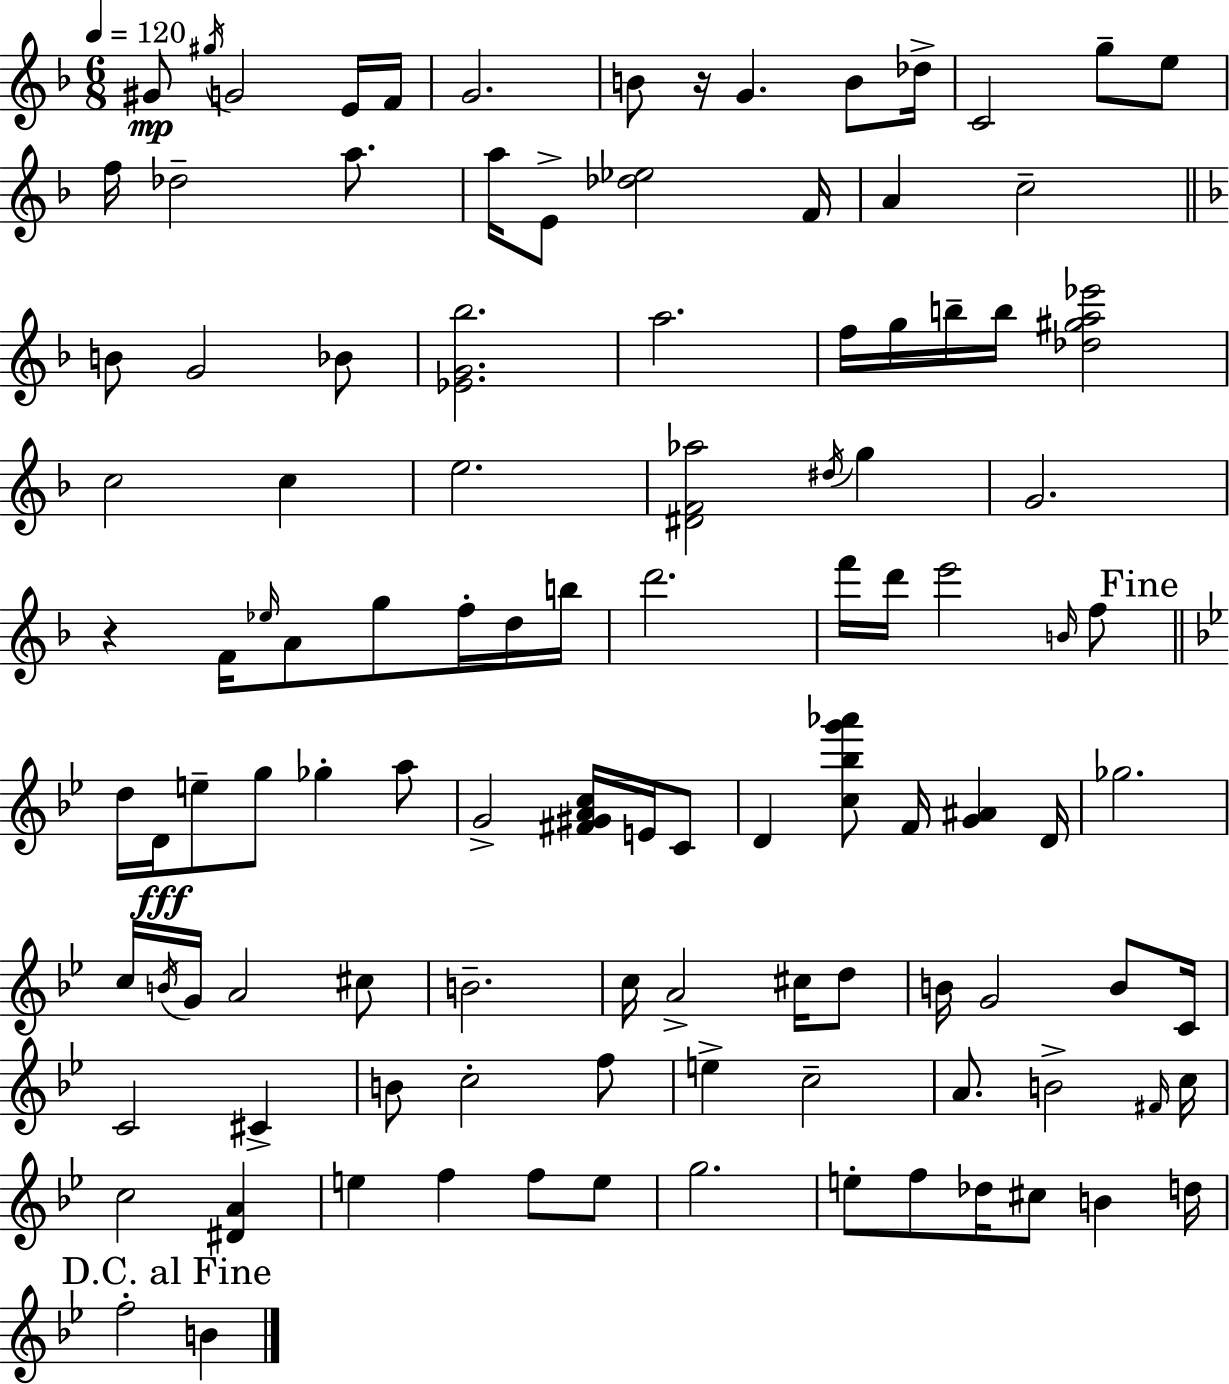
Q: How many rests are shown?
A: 2